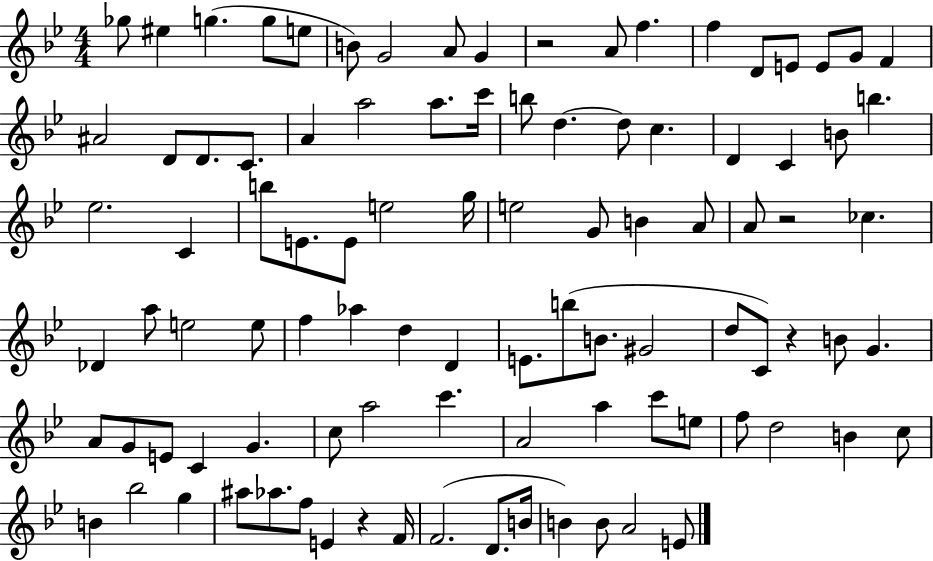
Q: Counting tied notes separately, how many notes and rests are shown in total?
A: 97